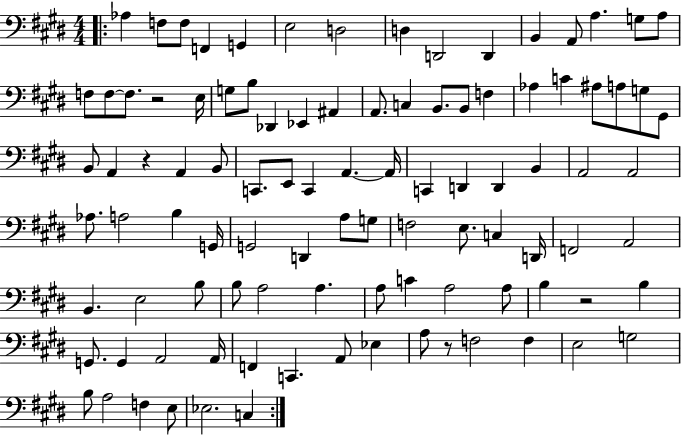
Ab3/q F3/e F3/e F2/q G2/q E3/h D3/h D3/q D2/h D2/q B2/q A2/e A3/q. G3/e A3/e F3/e F3/e F3/e. R/h E3/s G3/e B3/e Db2/q Eb2/q A#2/q A2/e. C3/q B2/e. B2/e F3/q Ab3/q C4/q A#3/e A3/e G3/e G#2/e B2/e A2/q R/q A2/q B2/e C2/e. E2/e C2/q A2/q. A2/s C2/q D2/q D2/q B2/q A2/h A2/h Ab3/e. A3/h B3/q G2/s G2/h D2/q A3/e G3/e F3/h E3/e. C3/q D2/s F2/h A2/h B2/q. E3/h B3/e B3/e A3/h A3/q. A3/e C4/q A3/h A3/e B3/q R/h B3/q G2/e. G2/q A2/h A2/s F2/q C2/q. A2/e Eb3/q A3/e R/e F3/h F3/q E3/h G3/h B3/e A3/h F3/q E3/e Eb3/h. C3/q